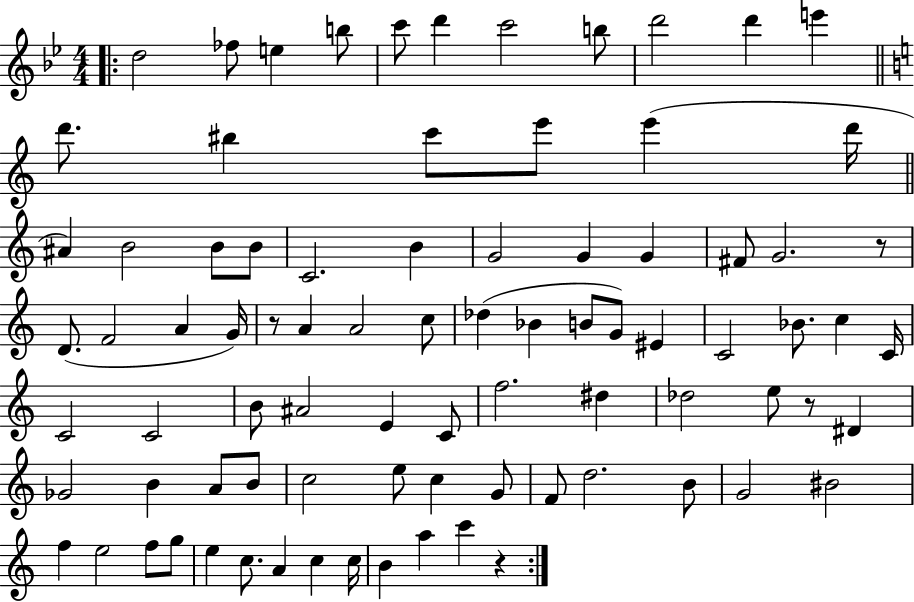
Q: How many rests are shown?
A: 4